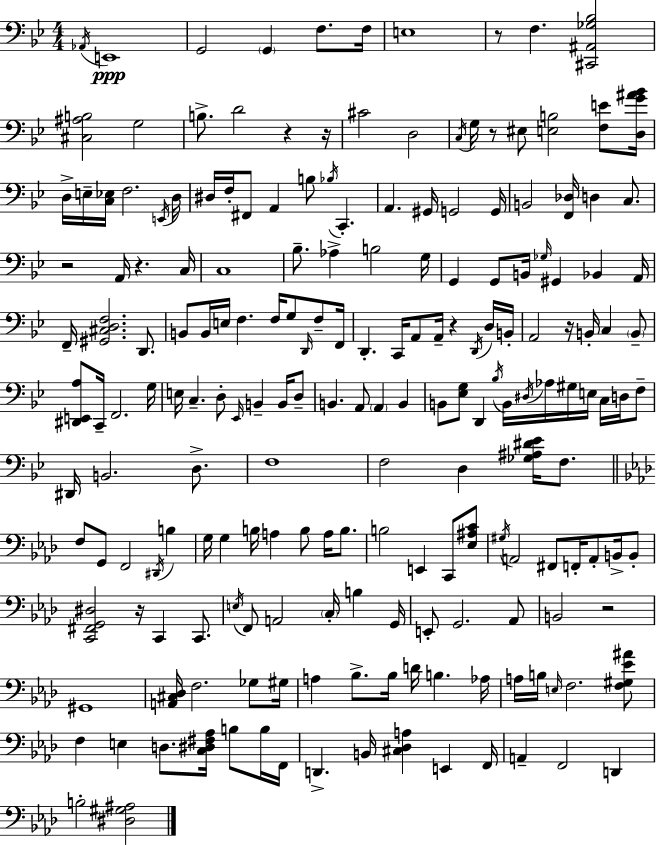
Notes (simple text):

{Ab2/s} E2/w G2/h G2/q F3/e. F3/s E3/w R/e F3/q. [C#2,A#2,Gb3,Bb3]/h [C#3,A#3,B3]/h G3/h B3/e. D4/h R/q R/s C#4/h D3/h {C3/s} G3/s R/e E#3/e [E3,B3]/h [F3,E4]/e [D3,G4,A#4,Bb4]/s D3/s E3/s [C3,Eb3]/s F3/h. {E2/s} D3/s D#3/s F3/s F#2/e A2/q B3/e {Bb3/s} C2/q. A2/q. G#2/s G2/h G2/s B2/h [F2,Db3]/s D3/q C3/e. R/h A2/s R/q. C3/s C3/w Bb3/e. Ab3/q B3/h G3/s G2/q G2/e B2/s {Gb3/s} G#2/q Bb2/q A2/s F2/s [G#2,C#3,D3,F3]/h. D2/e. B2/e B2/s E3/s F3/q. F3/s G3/e {D2/s} F3/e F2/s D2/q. C2/s A2/e A2/s R/q {D2/s} D3/s B2/s A2/h R/s B2/s C3/q B2/e [D#2,E2,A3]/e C2/s F2/h. G3/s E3/s C3/q. D3/e {Eb2/s} B2/q B2/s D3/e B2/q. A2/e A2/q B2/q B2/e [Eb3,G3]/e D2/q {Bb3/s} B2/s {D#3/s} Ab3/s G#3/s E3/s C3/s D3/s F3/e D#2/s B2/h. D3/e. F3/w F3/h D3/q [Gb3,A#3,D#4,Eb4]/s F3/e. F3/e G2/e F2/h {D#2/s} B3/q G3/s G3/q B3/s A3/q B3/e A3/s B3/e. B3/h E2/q C2/e [Eb3,A#3,C4]/e {G#3/s} A2/h F#2/e F2/s A2/e B2/s B2/e [C2,F#2,G2,D#3]/h R/s C2/q C2/e. {E3/s} F2/e A2/h C3/s B3/q G2/s E2/e G2/h. Ab2/e B2/h R/h G#2/w [A2,C#3,Db3]/s F3/h. Gb3/e G#3/s A3/q Bb3/e. Bb3/s D4/s B3/q. Ab3/s A3/s B3/s {E3/s} F3/h. [F3,G#3,Eb4,A#4]/e F3/q E3/q D3/e. [C3,D#3,F#3,Ab3]/s B3/e B3/s F2/s D2/q. B2/s [C#3,Db3,A3]/q E2/q F2/s A2/q F2/h D2/q B3/h [D#3,G#3,A#3]/h